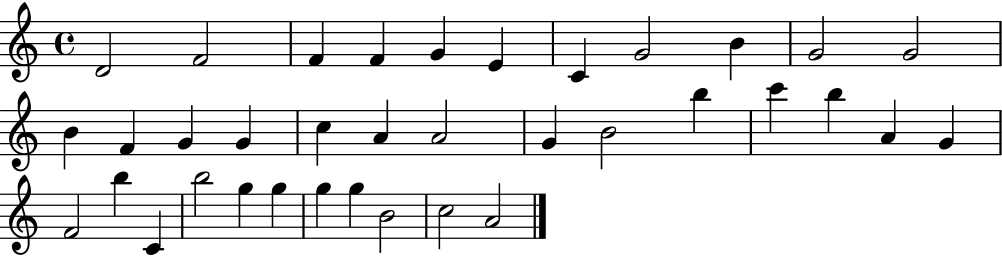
X:1
T:
M:C
L:1/8
K:C
D4 F4 | F2 F2 G2 E2 | C2 G4 B2 | G4 G4 |
B2 F2 G2 G2 | c2 A2 A4 | G2 B4 b2 | c'2 b2 A2 G2 |
F4 b2 C2 | b4 g2 g2 | g2 g2 B4 | c4 A4 |]